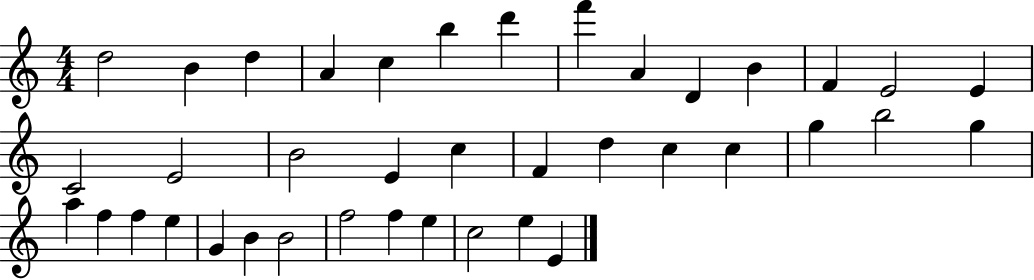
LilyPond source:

{
  \clef treble
  \numericTimeSignature
  \time 4/4
  \key c \major
  d''2 b'4 d''4 | a'4 c''4 b''4 d'''4 | f'''4 a'4 d'4 b'4 | f'4 e'2 e'4 | \break c'2 e'2 | b'2 e'4 c''4 | f'4 d''4 c''4 c''4 | g''4 b''2 g''4 | \break a''4 f''4 f''4 e''4 | g'4 b'4 b'2 | f''2 f''4 e''4 | c''2 e''4 e'4 | \break \bar "|."
}